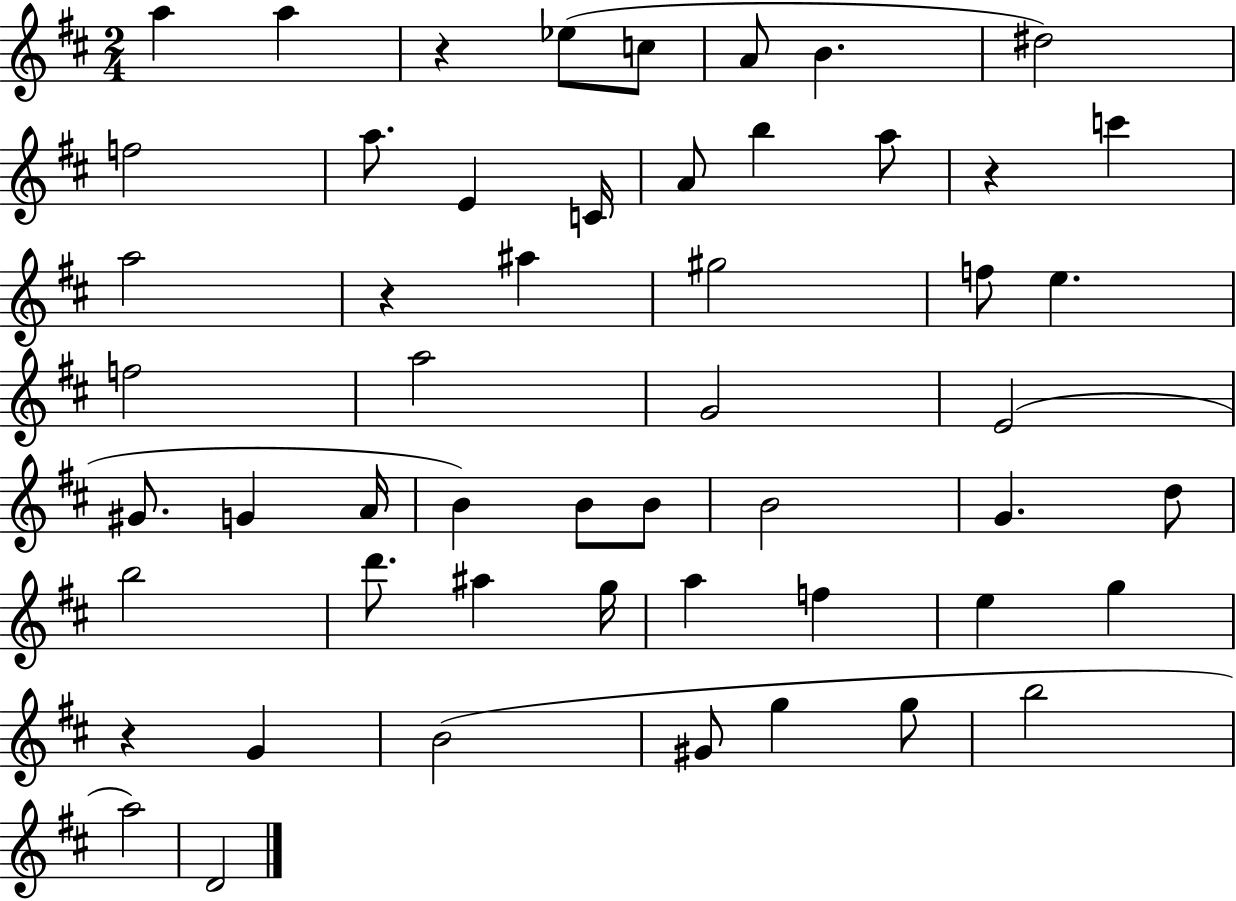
{
  \clef treble
  \numericTimeSignature
  \time 2/4
  \key d \major
  a''4 a''4 | r4 ees''8( c''8 | a'8 b'4. | dis''2) | \break f''2 | a''8. e'4 c'16 | a'8 b''4 a''8 | r4 c'''4 | \break a''2 | r4 ais''4 | gis''2 | f''8 e''4. | \break f''2 | a''2 | g'2 | e'2( | \break gis'8. g'4 a'16 | b'4) b'8 b'8 | b'2 | g'4. d''8 | \break b''2 | d'''8. ais''4 g''16 | a''4 f''4 | e''4 g''4 | \break r4 g'4 | b'2( | gis'8 g''4 g''8 | b''2 | \break a''2) | d'2 | \bar "|."
}